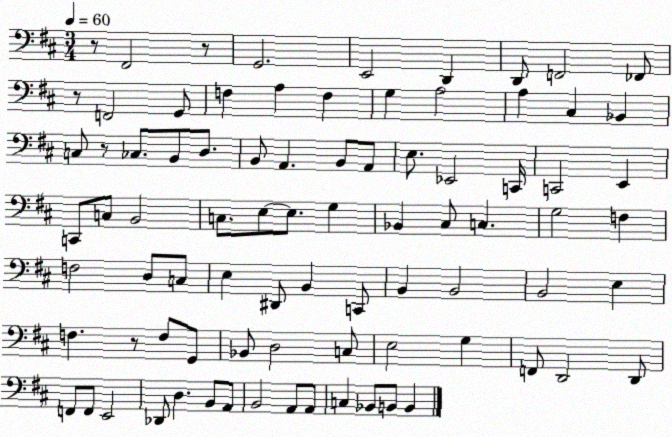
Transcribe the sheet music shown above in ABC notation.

X:1
T:
M:3/4
L:1/8
Q:1/4=60
K:D clef=bass
z F,,4 z | G,,6 | E,,4 D,,2 | D,, =F,,4 _F,, |
z =F,,4 G,, | =F,2 A,2 =F,2 | G,2 A,4 | A,2 C,2 _B,,2 |
=C, z _C,3/2 B,, D,3/2 | B,, A,,3 B,, A,, | E,3/2 _E,,4 =C,,/2 | =C,,4 E,,2 |
=C,, =C, B,,4 | =C,3/2 E,- E,3/2 G,2 | _B,,2 C, =C,3 | G,4 =F,2 |
=F,4 D, =C, | E,2 ^D,, B,,2 =C,, | B,,2 B,,4 | B,,4 E,2 |
=F,3 z =F, G,, | _B,, D,4 =C, | E,4 G,2 | =F,, D,,4 D,, |
=F,, =F,, E,,4 | _D,, =D,3 B,, A,, | B,,4 A,, A,, | =C,2 _B,, =B,, =B,,2 |]